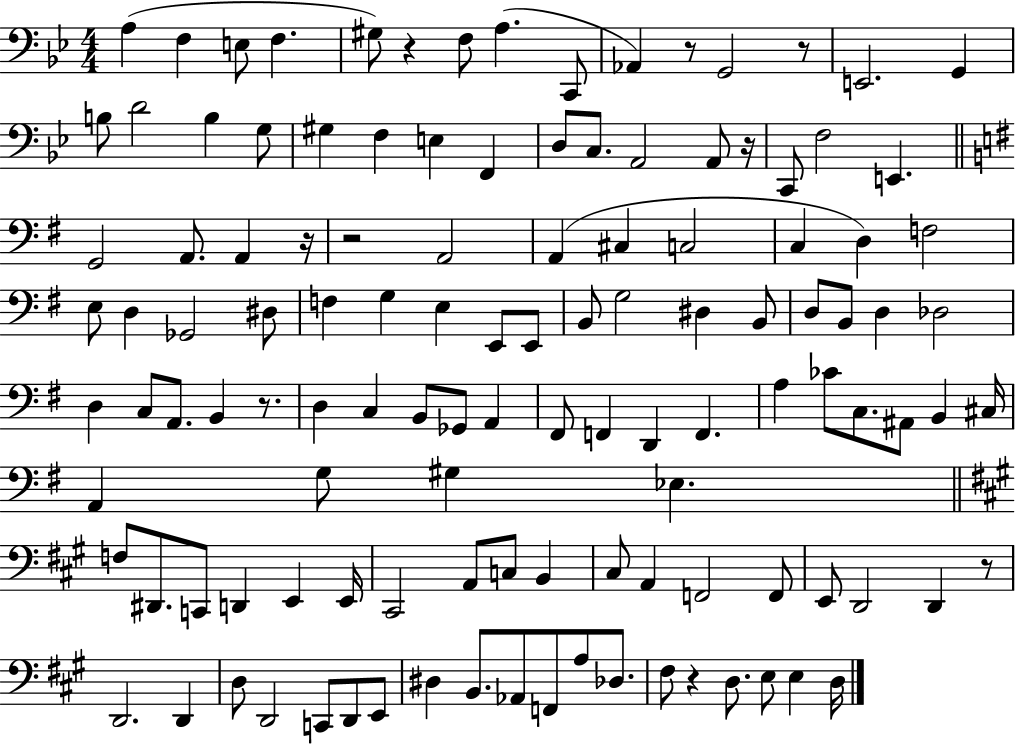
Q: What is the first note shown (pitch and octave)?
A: A3